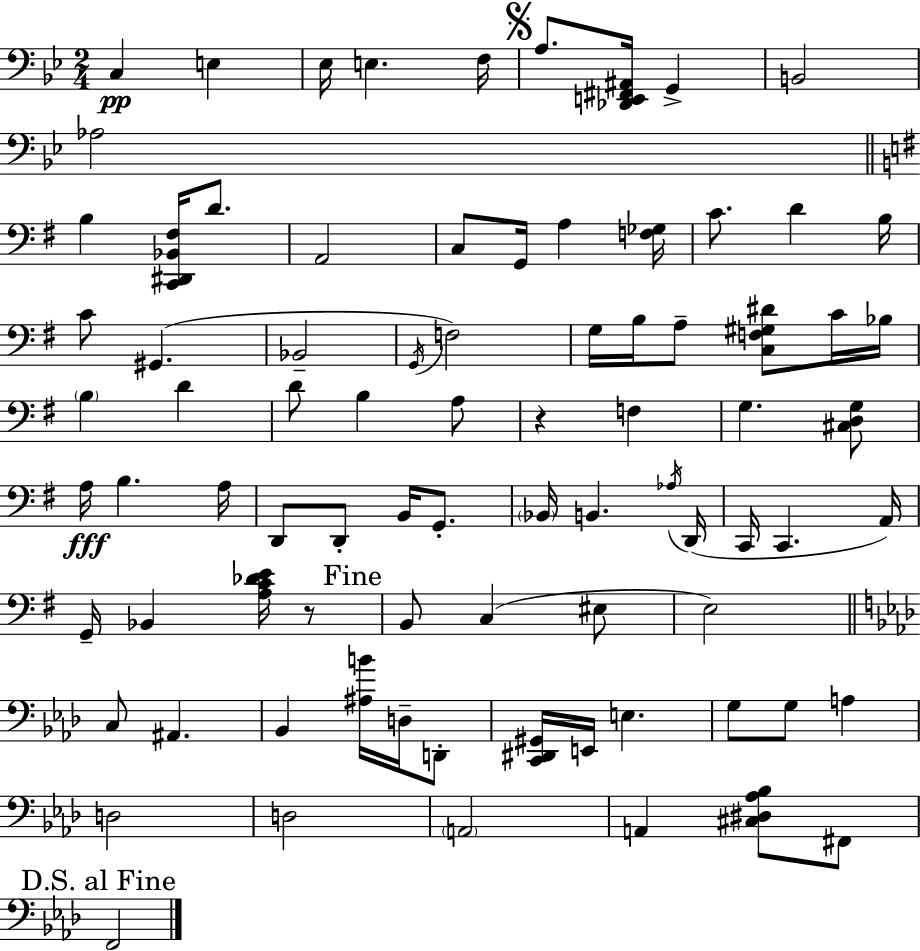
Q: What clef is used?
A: bass